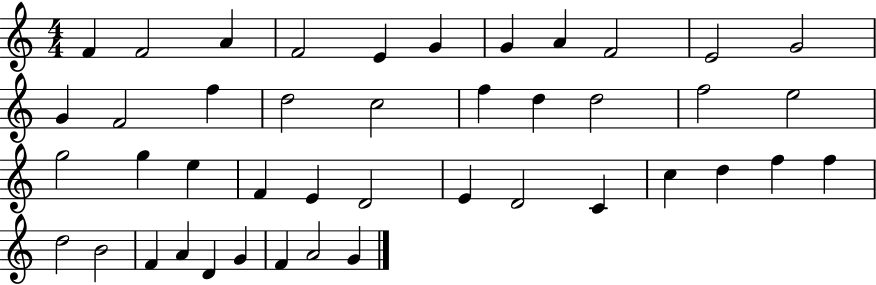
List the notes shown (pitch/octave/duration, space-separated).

F4/q F4/h A4/q F4/h E4/q G4/q G4/q A4/q F4/h E4/h G4/h G4/q F4/h F5/q D5/h C5/h F5/q D5/q D5/h F5/h E5/h G5/h G5/q E5/q F4/q E4/q D4/h E4/q D4/h C4/q C5/q D5/q F5/q F5/q D5/h B4/h F4/q A4/q D4/q G4/q F4/q A4/h G4/q